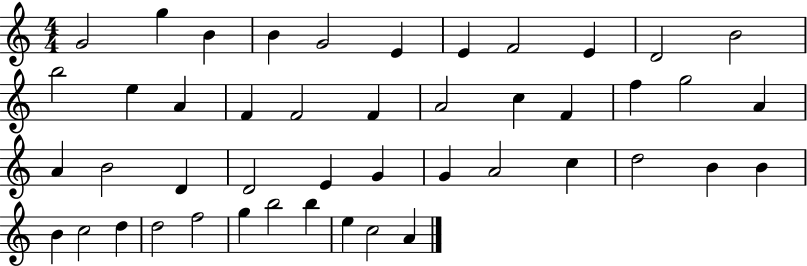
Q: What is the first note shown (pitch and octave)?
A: G4